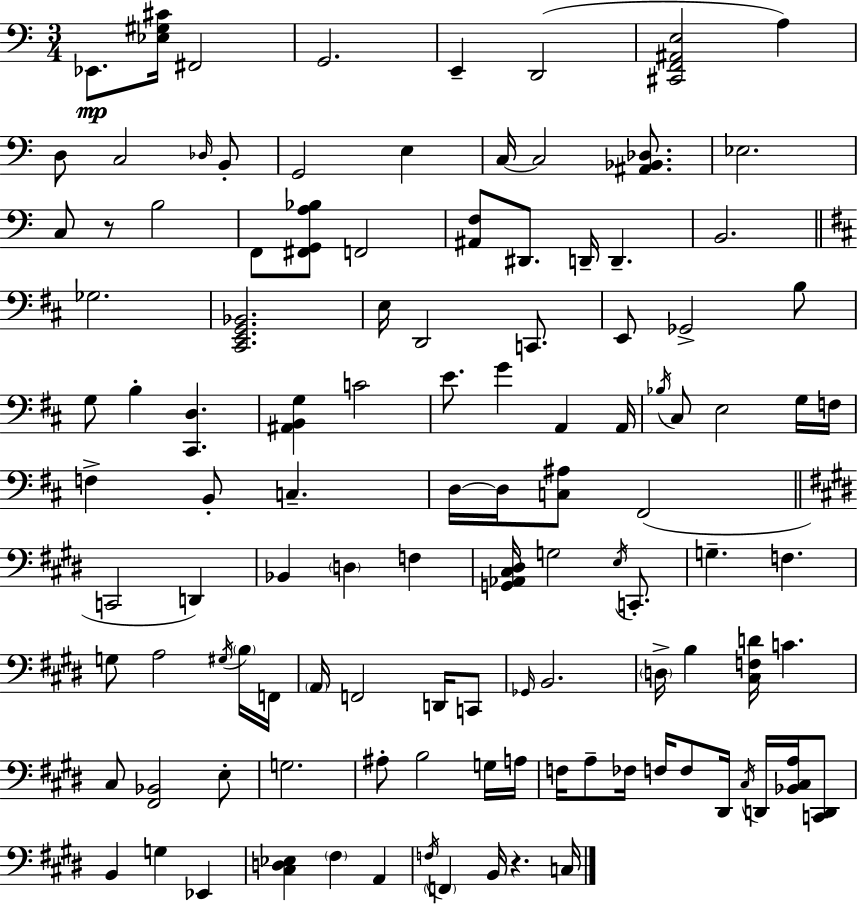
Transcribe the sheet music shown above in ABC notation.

X:1
T:
M:3/4
L:1/8
K:Am clef=bass
!mp!_E,,3/2 [_E,^G,^C]/2 ^F,,4 | G,,6 | !tenuto!E,,2 (D,,4 | [^C,,F,,^A,,E,]4 =A,2) |
D, C,4 {_D,/2} .B,, | G,,4 E,2 | C,/2- C,4 [^A,,_B,,_D,]3/2 | _E,6 |
C, z B,4 | F,, [^F,,G,,A,_B,] =F,,4 | [^A,,F,] ^D,,3/2 !tenuto!=D,,/2 !tenuto!=D,,3 | B,,6 ||
K:Bm clef=bass
_G,6 | [C,,E,,G,,_B,,]6 | E,/2 D,,4 =C,,3/2 | E,, !accent!_G,,4 B, |
G, .B,2 [C,,D,]3 | [^A,,B,,G,]2 =C4 | E3/2 G2 A,,2 A,,/2 | {/_B,/2} C, E,4 G,/2 =F,/2 |
!accent!=F,2 .B,, !tenuto!=C,3 | D,/2- D,/2 [=C,^A,] (F,,4 ||
K:E clef=bass
=C,,4 =D,,2) | _B,,2 =D,2 =F,2 | [=G,,_A,,C,D,]/2 =G,4 {/E,/2} .=C,,3/2 | !tenuto!=G,3 =F,3 |
=G, A,4 {/^G,/2} B,/2 =F,,/2 | A,,/2 =F,,4 =D,,/2 =C,, | {_G,,/2} B,,6 | !accent!=D,/2 B,2 [C,=F,=D]/2 =C3 |
C, [F,,_B,,]4 .E, | =G,6 | .^A, B,4 =G,/2 =A,/2 | =F,/2 !tenuto!A, _F,/2 =F,/2 =F, D,,/2 {/C,/2} =D,,/2 [_B,,C,A,]/2 [=C,,=D,,] |
B,,2 =G,2 _E,,2 | [C,=D,_E,]2 F,2 A,,2 | {/=F,/2} =F,,2 B,,/2 z3 =C,/2 |]